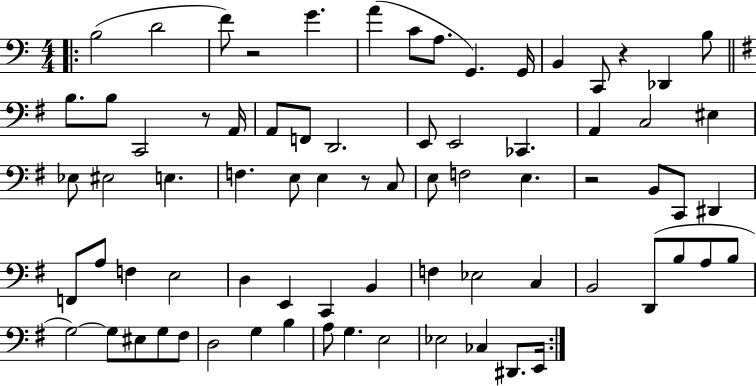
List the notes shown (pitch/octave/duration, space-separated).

B3/h D4/h F4/e R/h G4/q. A4/q C4/e A3/e. G2/q. G2/s B2/q C2/e R/q Db2/q B3/e B3/e. B3/e C2/h R/e A2/s A2/e F2/e D2/h. E2/e E2/h Cb2/q. A2/q C3/h E#3/q Eb3/e E#3/h E3/q. F3/q. E3/e E3/q R/e C3/e E3/e F3/h E3/q. R/h B2/e C2/e D#2/q F2/e A3/e F3/q E3/h D3/q E2/q C2/q B2/q F3/q Eb3/h C3/q B2/h D2/e B3/e A3/e B3/e G3/h G3/e E#3/e G3/e F#3/e D3/h G3/q B3/q A3/e G3/q. E3/h Eb3/h Cb3/q D#2/e. E2/s